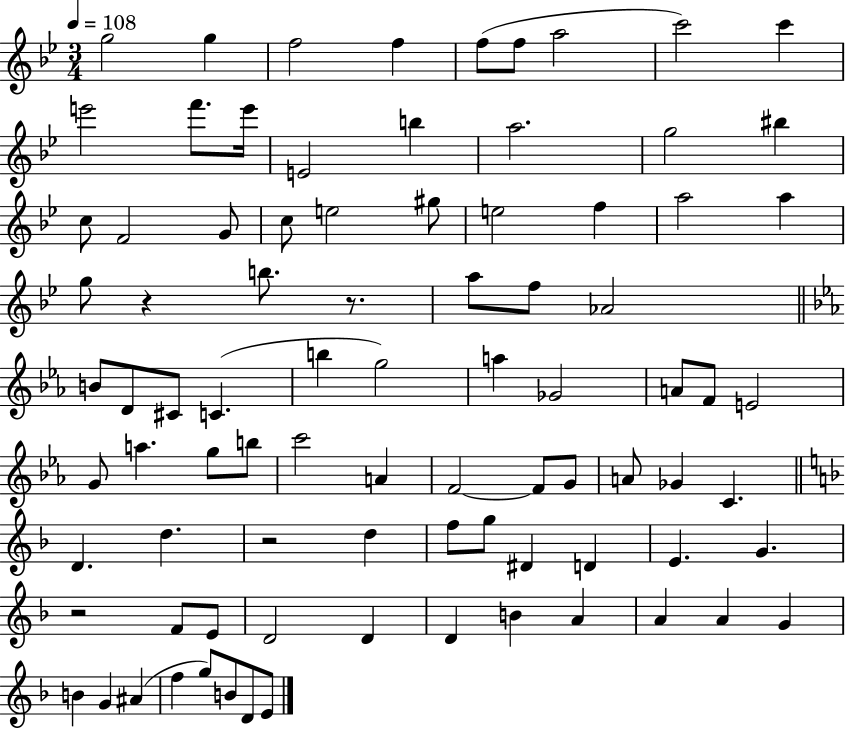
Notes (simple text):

G5/h G5/q F5/h F5/q F5/e F5/e A5/h C6/h C6/q E6/h F6/e. E6/s E4/h B5/q A5/h. G5/h B#5/q C5/e F4/h G4/e C5/e E5/h G#5/e E5/h F5/q A5/h A5/q G5/e R/q B5/e. R/e. A5/e F5/e Ab4/h B4/e D4/e C#4/e C4/q. B5/q G5/h A5/q Gb4/h A4/e F4/e E4/h G4/e A5/q. G5/e B5/e C6/h A4/q F4/h F4/e G4/e A4/e Gb4/q C4/q. D4/q. D5/q. R/h D5/q F5/e G5/e D#4/q D4/q E4/q. G4/q. R/h F4/e E4/e D4/h D4/q D4/q B4/q A4/q A4/q A4/q G4/q B4/q G4/q A#4/q F5/q G5/e B4/e D4/e E4/e